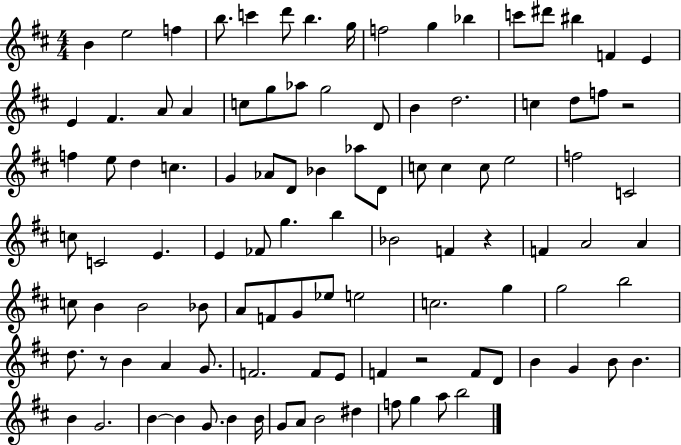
{
  \clef treble
  \numericTimeSignature
  \time 4/4
  \key d \major
  b'4 e''2 f''4 | b''8. c'''4 d'''8 b''4. g''16 | f''2 g''4 bes''4 | c'''8 dis'''8 bis''4 f'4 e'4 | \break e'4 fis'4. a'8 a'4 | c''8 g''8 aes''8 g''2 d'8 | b'4 d''2. | c''4 d''8 f''8 r2 | \break f''4 e''8 d''4 c''4. | g'4 aes'8 d'8 bes'4 aes''8 d'8 | c''8 c''4 c''8 e''2 | f''2 c'2 | \break c''8 c'2 e'4. | e'4 fes'8 g''4. b''4 | bes'2 f'4 r4 | f'4 a'2 a'4 | \break c''8 b'4 b'2 bes'8 | a'8 f'8 g'8 ees''8 e''2 | c''2. g''4 | g''2 b''2 | \break d''8. r8 b'4 a'4 g'8. | f'2. f'8 e'8 | f'4 r2 f'8 d'8 | b'4 g'4 b'8 b'4. | \break b'4 g'2. | b'4~ b'4 g'8. b'4 b'16 | g'8 a'8 b'2 dis''4 | f''8 g''4 a''8 b''2 | \break \bar "|."
}